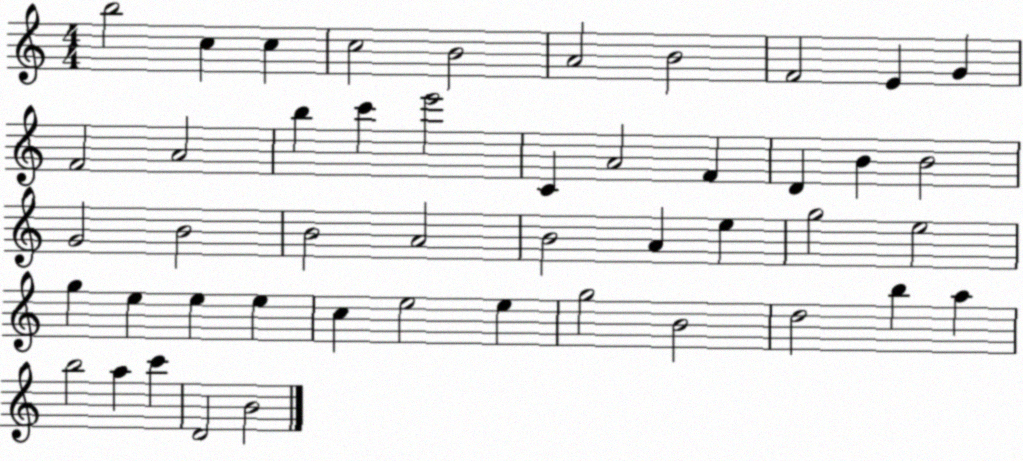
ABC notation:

X:1
T:
M:4/4
L:1/8
K:C
b4 c2 c2 | c4 B4 | A4 B4 | F4 E2 G2 |
F4 A4 | b2 c'2 e'4 | C2 A4 F2 | D2 B2 B4 |
G4 B4 | B4 A4 | B4 A2 e2 | g4 e4 |
g2 e2 e2 e2 | c2 e4 e2 | g4 B4 | d4 b2 a2 |
b4 a2 c'2 | D4 B4 |]